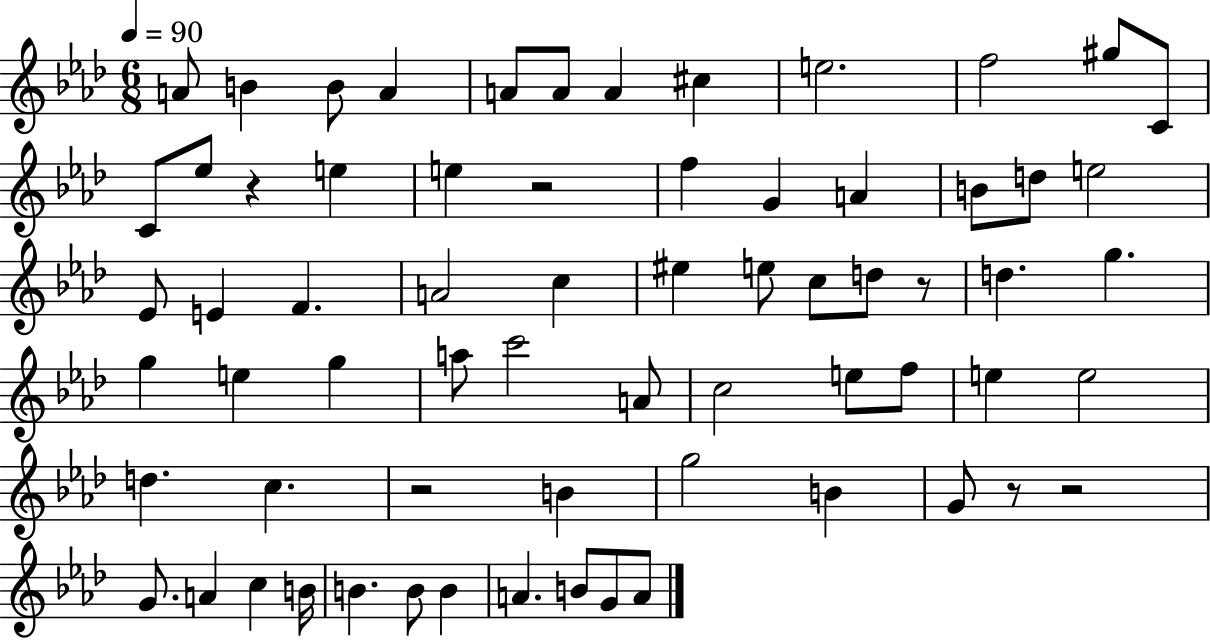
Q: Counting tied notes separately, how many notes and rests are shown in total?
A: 67